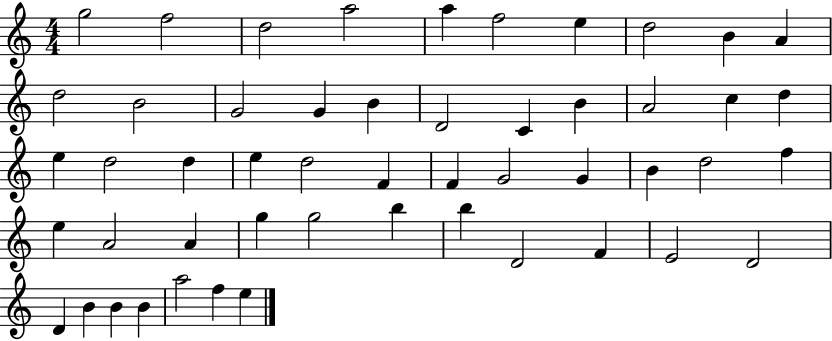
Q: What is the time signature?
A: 4/4